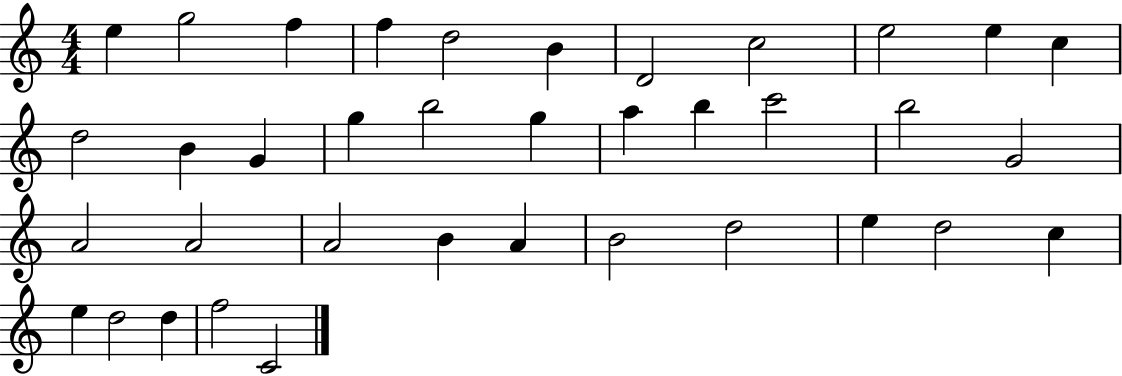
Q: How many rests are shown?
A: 0